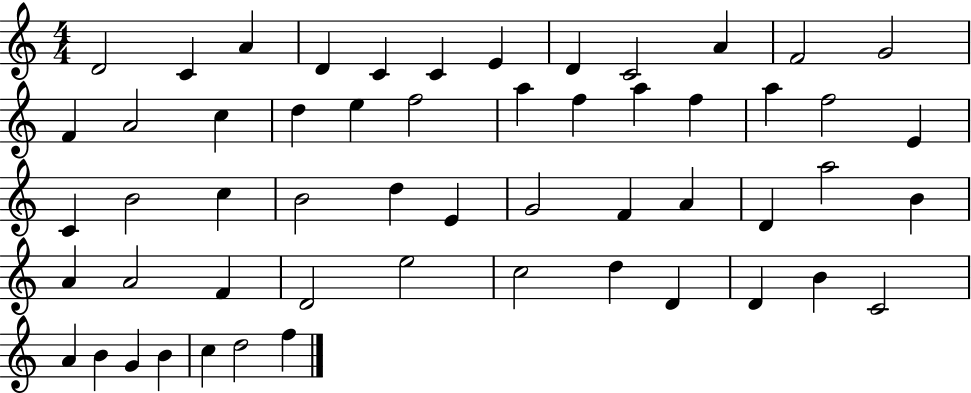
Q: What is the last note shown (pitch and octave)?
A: F5